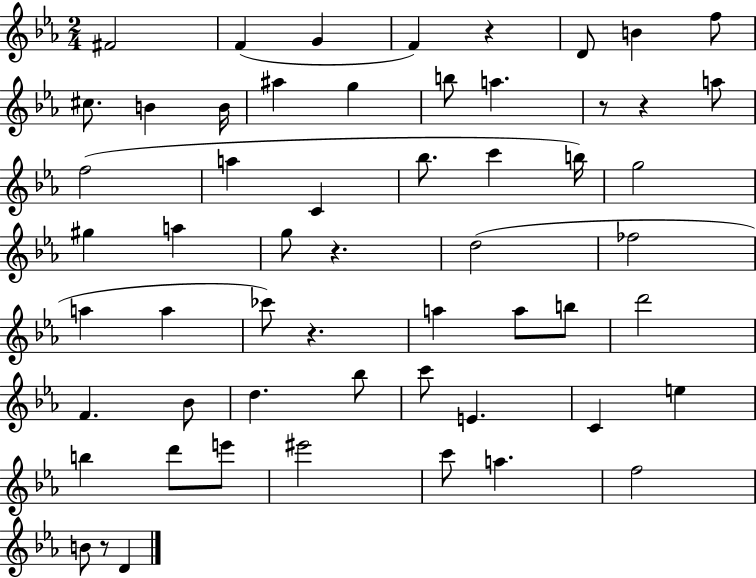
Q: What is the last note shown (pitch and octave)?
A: D4